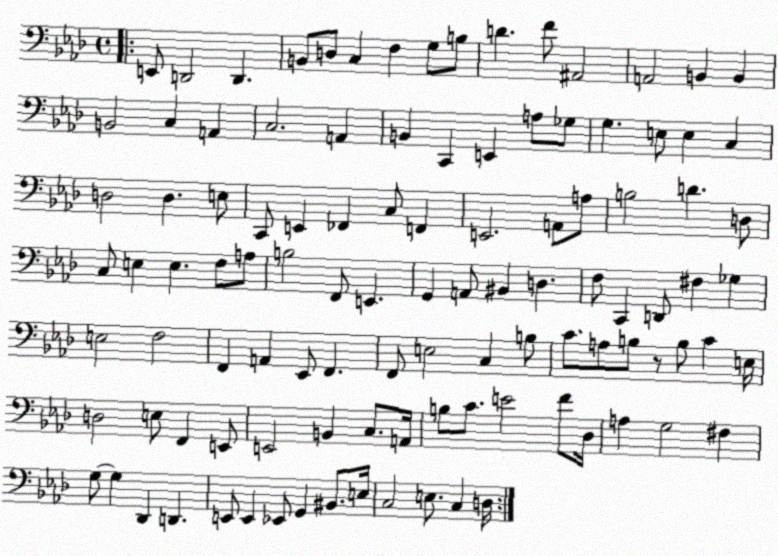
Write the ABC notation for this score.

X:1
T:
M:C
L:1/8
K:Ab clef=bass
|: =E,, =D,,4 =D,,3 | =B,, =D, C,2 F,2 G, =B, | =D3 F ^A,,4 | =A,,4 =B,,2 =B,,2 |
=B,,4 C,2 =A,,2 | C,6 =A,,2 | =B,,2 C,,2 =E,,2 =A, _G, | G,3 =E, =E,2 C,2 |
=D,4 =D,3 =E, | C,, =E,,2 _F,,2 C, =F,,2 | =E,,6 =A,, =A, | =B,4 =D3 =D, |
C, =E,2 =E,3 F, =A, | =B,4 F,, =E,,3 | G,,2 =A,, ^B,,2 =D,3 | F, C,,2 =D,, ^F,2 _G,2 |
=E,4 F,4 | F,,2 =A,,2 E,, F,,3 | F,, =E,4 C,2 =B, | C3/2 =A, =B, z =B, C2 =E,/2 |
=D,4 =E, F,,2 =E,, | =E,,4 =B,,2 C,3/2 =A,,/2 | =B, C3/2 =E4 F D,/2 | =A,2 G,4 ^F,2 |
G,- G,2 D,,2 =D,,3 | =E,, =E,,2 _E,, G,,2 ^B,,3/2 =E,/2 | C,4 =E,3/2 C,2 =D,/2 :|